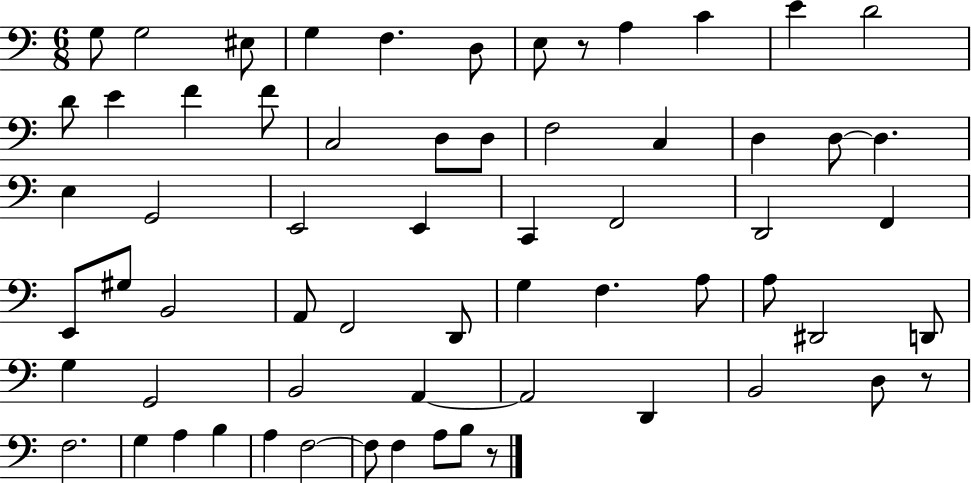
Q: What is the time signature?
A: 6/8